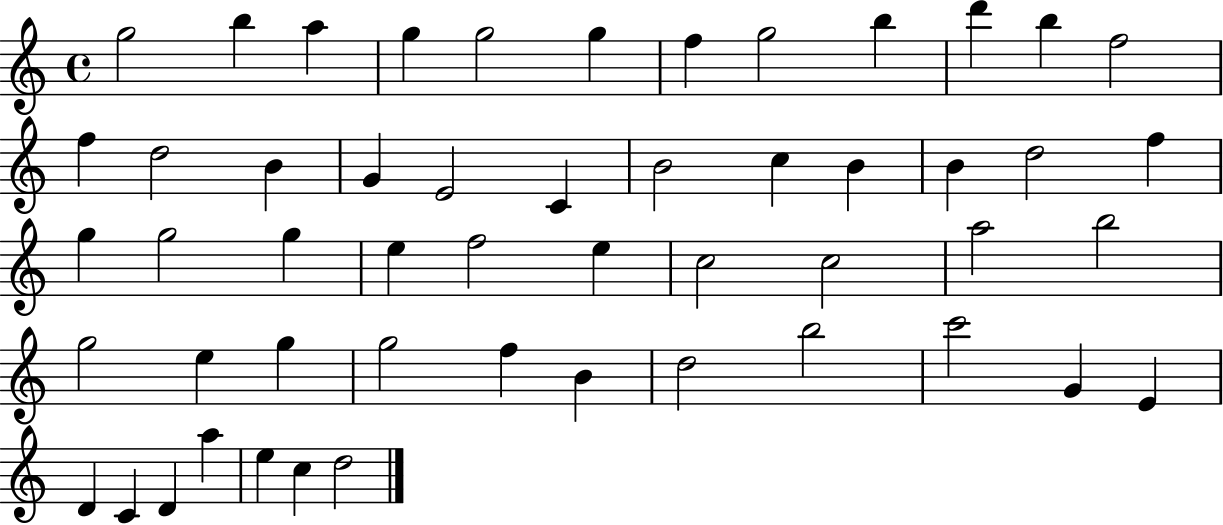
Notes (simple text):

G5/h B5/q A5/q G5/q G5/h G5/q F5/q G5/h B5/q D6/q B5/q F5/h F5/q D5/h B4/q G4/q E4/h C4/q B4/h C5/q B4/q B4/q D5/h F5/q G5/q G5/h G5/q E5/q F5/h E5/q C5/h C5/h A5/h B5/h G5/h E5/q G5/q G5/h F5/q B4/q D5/h B5/h C6/h G4/q E4/q D4/q C4/q D4/q A5/q E5/q C5/q D5/h